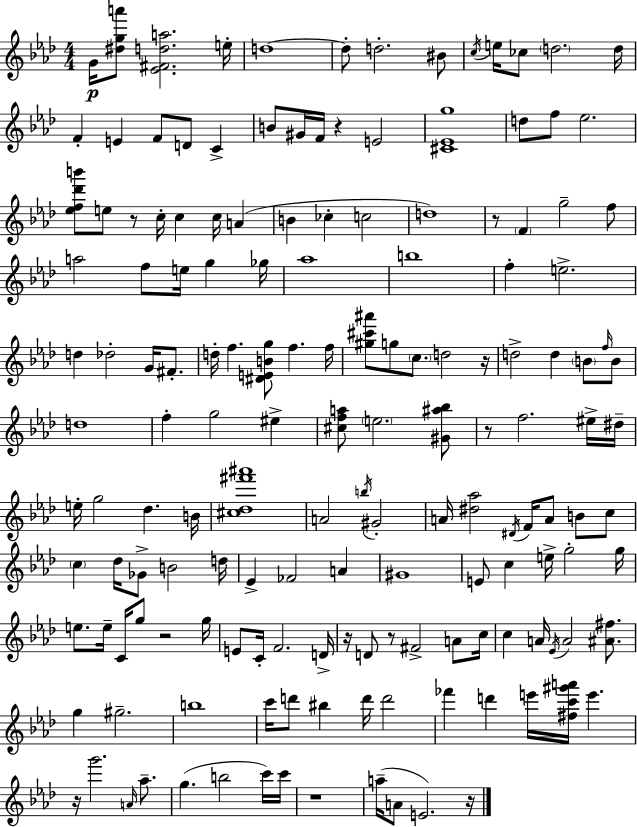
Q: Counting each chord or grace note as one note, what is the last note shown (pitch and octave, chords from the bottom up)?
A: E4